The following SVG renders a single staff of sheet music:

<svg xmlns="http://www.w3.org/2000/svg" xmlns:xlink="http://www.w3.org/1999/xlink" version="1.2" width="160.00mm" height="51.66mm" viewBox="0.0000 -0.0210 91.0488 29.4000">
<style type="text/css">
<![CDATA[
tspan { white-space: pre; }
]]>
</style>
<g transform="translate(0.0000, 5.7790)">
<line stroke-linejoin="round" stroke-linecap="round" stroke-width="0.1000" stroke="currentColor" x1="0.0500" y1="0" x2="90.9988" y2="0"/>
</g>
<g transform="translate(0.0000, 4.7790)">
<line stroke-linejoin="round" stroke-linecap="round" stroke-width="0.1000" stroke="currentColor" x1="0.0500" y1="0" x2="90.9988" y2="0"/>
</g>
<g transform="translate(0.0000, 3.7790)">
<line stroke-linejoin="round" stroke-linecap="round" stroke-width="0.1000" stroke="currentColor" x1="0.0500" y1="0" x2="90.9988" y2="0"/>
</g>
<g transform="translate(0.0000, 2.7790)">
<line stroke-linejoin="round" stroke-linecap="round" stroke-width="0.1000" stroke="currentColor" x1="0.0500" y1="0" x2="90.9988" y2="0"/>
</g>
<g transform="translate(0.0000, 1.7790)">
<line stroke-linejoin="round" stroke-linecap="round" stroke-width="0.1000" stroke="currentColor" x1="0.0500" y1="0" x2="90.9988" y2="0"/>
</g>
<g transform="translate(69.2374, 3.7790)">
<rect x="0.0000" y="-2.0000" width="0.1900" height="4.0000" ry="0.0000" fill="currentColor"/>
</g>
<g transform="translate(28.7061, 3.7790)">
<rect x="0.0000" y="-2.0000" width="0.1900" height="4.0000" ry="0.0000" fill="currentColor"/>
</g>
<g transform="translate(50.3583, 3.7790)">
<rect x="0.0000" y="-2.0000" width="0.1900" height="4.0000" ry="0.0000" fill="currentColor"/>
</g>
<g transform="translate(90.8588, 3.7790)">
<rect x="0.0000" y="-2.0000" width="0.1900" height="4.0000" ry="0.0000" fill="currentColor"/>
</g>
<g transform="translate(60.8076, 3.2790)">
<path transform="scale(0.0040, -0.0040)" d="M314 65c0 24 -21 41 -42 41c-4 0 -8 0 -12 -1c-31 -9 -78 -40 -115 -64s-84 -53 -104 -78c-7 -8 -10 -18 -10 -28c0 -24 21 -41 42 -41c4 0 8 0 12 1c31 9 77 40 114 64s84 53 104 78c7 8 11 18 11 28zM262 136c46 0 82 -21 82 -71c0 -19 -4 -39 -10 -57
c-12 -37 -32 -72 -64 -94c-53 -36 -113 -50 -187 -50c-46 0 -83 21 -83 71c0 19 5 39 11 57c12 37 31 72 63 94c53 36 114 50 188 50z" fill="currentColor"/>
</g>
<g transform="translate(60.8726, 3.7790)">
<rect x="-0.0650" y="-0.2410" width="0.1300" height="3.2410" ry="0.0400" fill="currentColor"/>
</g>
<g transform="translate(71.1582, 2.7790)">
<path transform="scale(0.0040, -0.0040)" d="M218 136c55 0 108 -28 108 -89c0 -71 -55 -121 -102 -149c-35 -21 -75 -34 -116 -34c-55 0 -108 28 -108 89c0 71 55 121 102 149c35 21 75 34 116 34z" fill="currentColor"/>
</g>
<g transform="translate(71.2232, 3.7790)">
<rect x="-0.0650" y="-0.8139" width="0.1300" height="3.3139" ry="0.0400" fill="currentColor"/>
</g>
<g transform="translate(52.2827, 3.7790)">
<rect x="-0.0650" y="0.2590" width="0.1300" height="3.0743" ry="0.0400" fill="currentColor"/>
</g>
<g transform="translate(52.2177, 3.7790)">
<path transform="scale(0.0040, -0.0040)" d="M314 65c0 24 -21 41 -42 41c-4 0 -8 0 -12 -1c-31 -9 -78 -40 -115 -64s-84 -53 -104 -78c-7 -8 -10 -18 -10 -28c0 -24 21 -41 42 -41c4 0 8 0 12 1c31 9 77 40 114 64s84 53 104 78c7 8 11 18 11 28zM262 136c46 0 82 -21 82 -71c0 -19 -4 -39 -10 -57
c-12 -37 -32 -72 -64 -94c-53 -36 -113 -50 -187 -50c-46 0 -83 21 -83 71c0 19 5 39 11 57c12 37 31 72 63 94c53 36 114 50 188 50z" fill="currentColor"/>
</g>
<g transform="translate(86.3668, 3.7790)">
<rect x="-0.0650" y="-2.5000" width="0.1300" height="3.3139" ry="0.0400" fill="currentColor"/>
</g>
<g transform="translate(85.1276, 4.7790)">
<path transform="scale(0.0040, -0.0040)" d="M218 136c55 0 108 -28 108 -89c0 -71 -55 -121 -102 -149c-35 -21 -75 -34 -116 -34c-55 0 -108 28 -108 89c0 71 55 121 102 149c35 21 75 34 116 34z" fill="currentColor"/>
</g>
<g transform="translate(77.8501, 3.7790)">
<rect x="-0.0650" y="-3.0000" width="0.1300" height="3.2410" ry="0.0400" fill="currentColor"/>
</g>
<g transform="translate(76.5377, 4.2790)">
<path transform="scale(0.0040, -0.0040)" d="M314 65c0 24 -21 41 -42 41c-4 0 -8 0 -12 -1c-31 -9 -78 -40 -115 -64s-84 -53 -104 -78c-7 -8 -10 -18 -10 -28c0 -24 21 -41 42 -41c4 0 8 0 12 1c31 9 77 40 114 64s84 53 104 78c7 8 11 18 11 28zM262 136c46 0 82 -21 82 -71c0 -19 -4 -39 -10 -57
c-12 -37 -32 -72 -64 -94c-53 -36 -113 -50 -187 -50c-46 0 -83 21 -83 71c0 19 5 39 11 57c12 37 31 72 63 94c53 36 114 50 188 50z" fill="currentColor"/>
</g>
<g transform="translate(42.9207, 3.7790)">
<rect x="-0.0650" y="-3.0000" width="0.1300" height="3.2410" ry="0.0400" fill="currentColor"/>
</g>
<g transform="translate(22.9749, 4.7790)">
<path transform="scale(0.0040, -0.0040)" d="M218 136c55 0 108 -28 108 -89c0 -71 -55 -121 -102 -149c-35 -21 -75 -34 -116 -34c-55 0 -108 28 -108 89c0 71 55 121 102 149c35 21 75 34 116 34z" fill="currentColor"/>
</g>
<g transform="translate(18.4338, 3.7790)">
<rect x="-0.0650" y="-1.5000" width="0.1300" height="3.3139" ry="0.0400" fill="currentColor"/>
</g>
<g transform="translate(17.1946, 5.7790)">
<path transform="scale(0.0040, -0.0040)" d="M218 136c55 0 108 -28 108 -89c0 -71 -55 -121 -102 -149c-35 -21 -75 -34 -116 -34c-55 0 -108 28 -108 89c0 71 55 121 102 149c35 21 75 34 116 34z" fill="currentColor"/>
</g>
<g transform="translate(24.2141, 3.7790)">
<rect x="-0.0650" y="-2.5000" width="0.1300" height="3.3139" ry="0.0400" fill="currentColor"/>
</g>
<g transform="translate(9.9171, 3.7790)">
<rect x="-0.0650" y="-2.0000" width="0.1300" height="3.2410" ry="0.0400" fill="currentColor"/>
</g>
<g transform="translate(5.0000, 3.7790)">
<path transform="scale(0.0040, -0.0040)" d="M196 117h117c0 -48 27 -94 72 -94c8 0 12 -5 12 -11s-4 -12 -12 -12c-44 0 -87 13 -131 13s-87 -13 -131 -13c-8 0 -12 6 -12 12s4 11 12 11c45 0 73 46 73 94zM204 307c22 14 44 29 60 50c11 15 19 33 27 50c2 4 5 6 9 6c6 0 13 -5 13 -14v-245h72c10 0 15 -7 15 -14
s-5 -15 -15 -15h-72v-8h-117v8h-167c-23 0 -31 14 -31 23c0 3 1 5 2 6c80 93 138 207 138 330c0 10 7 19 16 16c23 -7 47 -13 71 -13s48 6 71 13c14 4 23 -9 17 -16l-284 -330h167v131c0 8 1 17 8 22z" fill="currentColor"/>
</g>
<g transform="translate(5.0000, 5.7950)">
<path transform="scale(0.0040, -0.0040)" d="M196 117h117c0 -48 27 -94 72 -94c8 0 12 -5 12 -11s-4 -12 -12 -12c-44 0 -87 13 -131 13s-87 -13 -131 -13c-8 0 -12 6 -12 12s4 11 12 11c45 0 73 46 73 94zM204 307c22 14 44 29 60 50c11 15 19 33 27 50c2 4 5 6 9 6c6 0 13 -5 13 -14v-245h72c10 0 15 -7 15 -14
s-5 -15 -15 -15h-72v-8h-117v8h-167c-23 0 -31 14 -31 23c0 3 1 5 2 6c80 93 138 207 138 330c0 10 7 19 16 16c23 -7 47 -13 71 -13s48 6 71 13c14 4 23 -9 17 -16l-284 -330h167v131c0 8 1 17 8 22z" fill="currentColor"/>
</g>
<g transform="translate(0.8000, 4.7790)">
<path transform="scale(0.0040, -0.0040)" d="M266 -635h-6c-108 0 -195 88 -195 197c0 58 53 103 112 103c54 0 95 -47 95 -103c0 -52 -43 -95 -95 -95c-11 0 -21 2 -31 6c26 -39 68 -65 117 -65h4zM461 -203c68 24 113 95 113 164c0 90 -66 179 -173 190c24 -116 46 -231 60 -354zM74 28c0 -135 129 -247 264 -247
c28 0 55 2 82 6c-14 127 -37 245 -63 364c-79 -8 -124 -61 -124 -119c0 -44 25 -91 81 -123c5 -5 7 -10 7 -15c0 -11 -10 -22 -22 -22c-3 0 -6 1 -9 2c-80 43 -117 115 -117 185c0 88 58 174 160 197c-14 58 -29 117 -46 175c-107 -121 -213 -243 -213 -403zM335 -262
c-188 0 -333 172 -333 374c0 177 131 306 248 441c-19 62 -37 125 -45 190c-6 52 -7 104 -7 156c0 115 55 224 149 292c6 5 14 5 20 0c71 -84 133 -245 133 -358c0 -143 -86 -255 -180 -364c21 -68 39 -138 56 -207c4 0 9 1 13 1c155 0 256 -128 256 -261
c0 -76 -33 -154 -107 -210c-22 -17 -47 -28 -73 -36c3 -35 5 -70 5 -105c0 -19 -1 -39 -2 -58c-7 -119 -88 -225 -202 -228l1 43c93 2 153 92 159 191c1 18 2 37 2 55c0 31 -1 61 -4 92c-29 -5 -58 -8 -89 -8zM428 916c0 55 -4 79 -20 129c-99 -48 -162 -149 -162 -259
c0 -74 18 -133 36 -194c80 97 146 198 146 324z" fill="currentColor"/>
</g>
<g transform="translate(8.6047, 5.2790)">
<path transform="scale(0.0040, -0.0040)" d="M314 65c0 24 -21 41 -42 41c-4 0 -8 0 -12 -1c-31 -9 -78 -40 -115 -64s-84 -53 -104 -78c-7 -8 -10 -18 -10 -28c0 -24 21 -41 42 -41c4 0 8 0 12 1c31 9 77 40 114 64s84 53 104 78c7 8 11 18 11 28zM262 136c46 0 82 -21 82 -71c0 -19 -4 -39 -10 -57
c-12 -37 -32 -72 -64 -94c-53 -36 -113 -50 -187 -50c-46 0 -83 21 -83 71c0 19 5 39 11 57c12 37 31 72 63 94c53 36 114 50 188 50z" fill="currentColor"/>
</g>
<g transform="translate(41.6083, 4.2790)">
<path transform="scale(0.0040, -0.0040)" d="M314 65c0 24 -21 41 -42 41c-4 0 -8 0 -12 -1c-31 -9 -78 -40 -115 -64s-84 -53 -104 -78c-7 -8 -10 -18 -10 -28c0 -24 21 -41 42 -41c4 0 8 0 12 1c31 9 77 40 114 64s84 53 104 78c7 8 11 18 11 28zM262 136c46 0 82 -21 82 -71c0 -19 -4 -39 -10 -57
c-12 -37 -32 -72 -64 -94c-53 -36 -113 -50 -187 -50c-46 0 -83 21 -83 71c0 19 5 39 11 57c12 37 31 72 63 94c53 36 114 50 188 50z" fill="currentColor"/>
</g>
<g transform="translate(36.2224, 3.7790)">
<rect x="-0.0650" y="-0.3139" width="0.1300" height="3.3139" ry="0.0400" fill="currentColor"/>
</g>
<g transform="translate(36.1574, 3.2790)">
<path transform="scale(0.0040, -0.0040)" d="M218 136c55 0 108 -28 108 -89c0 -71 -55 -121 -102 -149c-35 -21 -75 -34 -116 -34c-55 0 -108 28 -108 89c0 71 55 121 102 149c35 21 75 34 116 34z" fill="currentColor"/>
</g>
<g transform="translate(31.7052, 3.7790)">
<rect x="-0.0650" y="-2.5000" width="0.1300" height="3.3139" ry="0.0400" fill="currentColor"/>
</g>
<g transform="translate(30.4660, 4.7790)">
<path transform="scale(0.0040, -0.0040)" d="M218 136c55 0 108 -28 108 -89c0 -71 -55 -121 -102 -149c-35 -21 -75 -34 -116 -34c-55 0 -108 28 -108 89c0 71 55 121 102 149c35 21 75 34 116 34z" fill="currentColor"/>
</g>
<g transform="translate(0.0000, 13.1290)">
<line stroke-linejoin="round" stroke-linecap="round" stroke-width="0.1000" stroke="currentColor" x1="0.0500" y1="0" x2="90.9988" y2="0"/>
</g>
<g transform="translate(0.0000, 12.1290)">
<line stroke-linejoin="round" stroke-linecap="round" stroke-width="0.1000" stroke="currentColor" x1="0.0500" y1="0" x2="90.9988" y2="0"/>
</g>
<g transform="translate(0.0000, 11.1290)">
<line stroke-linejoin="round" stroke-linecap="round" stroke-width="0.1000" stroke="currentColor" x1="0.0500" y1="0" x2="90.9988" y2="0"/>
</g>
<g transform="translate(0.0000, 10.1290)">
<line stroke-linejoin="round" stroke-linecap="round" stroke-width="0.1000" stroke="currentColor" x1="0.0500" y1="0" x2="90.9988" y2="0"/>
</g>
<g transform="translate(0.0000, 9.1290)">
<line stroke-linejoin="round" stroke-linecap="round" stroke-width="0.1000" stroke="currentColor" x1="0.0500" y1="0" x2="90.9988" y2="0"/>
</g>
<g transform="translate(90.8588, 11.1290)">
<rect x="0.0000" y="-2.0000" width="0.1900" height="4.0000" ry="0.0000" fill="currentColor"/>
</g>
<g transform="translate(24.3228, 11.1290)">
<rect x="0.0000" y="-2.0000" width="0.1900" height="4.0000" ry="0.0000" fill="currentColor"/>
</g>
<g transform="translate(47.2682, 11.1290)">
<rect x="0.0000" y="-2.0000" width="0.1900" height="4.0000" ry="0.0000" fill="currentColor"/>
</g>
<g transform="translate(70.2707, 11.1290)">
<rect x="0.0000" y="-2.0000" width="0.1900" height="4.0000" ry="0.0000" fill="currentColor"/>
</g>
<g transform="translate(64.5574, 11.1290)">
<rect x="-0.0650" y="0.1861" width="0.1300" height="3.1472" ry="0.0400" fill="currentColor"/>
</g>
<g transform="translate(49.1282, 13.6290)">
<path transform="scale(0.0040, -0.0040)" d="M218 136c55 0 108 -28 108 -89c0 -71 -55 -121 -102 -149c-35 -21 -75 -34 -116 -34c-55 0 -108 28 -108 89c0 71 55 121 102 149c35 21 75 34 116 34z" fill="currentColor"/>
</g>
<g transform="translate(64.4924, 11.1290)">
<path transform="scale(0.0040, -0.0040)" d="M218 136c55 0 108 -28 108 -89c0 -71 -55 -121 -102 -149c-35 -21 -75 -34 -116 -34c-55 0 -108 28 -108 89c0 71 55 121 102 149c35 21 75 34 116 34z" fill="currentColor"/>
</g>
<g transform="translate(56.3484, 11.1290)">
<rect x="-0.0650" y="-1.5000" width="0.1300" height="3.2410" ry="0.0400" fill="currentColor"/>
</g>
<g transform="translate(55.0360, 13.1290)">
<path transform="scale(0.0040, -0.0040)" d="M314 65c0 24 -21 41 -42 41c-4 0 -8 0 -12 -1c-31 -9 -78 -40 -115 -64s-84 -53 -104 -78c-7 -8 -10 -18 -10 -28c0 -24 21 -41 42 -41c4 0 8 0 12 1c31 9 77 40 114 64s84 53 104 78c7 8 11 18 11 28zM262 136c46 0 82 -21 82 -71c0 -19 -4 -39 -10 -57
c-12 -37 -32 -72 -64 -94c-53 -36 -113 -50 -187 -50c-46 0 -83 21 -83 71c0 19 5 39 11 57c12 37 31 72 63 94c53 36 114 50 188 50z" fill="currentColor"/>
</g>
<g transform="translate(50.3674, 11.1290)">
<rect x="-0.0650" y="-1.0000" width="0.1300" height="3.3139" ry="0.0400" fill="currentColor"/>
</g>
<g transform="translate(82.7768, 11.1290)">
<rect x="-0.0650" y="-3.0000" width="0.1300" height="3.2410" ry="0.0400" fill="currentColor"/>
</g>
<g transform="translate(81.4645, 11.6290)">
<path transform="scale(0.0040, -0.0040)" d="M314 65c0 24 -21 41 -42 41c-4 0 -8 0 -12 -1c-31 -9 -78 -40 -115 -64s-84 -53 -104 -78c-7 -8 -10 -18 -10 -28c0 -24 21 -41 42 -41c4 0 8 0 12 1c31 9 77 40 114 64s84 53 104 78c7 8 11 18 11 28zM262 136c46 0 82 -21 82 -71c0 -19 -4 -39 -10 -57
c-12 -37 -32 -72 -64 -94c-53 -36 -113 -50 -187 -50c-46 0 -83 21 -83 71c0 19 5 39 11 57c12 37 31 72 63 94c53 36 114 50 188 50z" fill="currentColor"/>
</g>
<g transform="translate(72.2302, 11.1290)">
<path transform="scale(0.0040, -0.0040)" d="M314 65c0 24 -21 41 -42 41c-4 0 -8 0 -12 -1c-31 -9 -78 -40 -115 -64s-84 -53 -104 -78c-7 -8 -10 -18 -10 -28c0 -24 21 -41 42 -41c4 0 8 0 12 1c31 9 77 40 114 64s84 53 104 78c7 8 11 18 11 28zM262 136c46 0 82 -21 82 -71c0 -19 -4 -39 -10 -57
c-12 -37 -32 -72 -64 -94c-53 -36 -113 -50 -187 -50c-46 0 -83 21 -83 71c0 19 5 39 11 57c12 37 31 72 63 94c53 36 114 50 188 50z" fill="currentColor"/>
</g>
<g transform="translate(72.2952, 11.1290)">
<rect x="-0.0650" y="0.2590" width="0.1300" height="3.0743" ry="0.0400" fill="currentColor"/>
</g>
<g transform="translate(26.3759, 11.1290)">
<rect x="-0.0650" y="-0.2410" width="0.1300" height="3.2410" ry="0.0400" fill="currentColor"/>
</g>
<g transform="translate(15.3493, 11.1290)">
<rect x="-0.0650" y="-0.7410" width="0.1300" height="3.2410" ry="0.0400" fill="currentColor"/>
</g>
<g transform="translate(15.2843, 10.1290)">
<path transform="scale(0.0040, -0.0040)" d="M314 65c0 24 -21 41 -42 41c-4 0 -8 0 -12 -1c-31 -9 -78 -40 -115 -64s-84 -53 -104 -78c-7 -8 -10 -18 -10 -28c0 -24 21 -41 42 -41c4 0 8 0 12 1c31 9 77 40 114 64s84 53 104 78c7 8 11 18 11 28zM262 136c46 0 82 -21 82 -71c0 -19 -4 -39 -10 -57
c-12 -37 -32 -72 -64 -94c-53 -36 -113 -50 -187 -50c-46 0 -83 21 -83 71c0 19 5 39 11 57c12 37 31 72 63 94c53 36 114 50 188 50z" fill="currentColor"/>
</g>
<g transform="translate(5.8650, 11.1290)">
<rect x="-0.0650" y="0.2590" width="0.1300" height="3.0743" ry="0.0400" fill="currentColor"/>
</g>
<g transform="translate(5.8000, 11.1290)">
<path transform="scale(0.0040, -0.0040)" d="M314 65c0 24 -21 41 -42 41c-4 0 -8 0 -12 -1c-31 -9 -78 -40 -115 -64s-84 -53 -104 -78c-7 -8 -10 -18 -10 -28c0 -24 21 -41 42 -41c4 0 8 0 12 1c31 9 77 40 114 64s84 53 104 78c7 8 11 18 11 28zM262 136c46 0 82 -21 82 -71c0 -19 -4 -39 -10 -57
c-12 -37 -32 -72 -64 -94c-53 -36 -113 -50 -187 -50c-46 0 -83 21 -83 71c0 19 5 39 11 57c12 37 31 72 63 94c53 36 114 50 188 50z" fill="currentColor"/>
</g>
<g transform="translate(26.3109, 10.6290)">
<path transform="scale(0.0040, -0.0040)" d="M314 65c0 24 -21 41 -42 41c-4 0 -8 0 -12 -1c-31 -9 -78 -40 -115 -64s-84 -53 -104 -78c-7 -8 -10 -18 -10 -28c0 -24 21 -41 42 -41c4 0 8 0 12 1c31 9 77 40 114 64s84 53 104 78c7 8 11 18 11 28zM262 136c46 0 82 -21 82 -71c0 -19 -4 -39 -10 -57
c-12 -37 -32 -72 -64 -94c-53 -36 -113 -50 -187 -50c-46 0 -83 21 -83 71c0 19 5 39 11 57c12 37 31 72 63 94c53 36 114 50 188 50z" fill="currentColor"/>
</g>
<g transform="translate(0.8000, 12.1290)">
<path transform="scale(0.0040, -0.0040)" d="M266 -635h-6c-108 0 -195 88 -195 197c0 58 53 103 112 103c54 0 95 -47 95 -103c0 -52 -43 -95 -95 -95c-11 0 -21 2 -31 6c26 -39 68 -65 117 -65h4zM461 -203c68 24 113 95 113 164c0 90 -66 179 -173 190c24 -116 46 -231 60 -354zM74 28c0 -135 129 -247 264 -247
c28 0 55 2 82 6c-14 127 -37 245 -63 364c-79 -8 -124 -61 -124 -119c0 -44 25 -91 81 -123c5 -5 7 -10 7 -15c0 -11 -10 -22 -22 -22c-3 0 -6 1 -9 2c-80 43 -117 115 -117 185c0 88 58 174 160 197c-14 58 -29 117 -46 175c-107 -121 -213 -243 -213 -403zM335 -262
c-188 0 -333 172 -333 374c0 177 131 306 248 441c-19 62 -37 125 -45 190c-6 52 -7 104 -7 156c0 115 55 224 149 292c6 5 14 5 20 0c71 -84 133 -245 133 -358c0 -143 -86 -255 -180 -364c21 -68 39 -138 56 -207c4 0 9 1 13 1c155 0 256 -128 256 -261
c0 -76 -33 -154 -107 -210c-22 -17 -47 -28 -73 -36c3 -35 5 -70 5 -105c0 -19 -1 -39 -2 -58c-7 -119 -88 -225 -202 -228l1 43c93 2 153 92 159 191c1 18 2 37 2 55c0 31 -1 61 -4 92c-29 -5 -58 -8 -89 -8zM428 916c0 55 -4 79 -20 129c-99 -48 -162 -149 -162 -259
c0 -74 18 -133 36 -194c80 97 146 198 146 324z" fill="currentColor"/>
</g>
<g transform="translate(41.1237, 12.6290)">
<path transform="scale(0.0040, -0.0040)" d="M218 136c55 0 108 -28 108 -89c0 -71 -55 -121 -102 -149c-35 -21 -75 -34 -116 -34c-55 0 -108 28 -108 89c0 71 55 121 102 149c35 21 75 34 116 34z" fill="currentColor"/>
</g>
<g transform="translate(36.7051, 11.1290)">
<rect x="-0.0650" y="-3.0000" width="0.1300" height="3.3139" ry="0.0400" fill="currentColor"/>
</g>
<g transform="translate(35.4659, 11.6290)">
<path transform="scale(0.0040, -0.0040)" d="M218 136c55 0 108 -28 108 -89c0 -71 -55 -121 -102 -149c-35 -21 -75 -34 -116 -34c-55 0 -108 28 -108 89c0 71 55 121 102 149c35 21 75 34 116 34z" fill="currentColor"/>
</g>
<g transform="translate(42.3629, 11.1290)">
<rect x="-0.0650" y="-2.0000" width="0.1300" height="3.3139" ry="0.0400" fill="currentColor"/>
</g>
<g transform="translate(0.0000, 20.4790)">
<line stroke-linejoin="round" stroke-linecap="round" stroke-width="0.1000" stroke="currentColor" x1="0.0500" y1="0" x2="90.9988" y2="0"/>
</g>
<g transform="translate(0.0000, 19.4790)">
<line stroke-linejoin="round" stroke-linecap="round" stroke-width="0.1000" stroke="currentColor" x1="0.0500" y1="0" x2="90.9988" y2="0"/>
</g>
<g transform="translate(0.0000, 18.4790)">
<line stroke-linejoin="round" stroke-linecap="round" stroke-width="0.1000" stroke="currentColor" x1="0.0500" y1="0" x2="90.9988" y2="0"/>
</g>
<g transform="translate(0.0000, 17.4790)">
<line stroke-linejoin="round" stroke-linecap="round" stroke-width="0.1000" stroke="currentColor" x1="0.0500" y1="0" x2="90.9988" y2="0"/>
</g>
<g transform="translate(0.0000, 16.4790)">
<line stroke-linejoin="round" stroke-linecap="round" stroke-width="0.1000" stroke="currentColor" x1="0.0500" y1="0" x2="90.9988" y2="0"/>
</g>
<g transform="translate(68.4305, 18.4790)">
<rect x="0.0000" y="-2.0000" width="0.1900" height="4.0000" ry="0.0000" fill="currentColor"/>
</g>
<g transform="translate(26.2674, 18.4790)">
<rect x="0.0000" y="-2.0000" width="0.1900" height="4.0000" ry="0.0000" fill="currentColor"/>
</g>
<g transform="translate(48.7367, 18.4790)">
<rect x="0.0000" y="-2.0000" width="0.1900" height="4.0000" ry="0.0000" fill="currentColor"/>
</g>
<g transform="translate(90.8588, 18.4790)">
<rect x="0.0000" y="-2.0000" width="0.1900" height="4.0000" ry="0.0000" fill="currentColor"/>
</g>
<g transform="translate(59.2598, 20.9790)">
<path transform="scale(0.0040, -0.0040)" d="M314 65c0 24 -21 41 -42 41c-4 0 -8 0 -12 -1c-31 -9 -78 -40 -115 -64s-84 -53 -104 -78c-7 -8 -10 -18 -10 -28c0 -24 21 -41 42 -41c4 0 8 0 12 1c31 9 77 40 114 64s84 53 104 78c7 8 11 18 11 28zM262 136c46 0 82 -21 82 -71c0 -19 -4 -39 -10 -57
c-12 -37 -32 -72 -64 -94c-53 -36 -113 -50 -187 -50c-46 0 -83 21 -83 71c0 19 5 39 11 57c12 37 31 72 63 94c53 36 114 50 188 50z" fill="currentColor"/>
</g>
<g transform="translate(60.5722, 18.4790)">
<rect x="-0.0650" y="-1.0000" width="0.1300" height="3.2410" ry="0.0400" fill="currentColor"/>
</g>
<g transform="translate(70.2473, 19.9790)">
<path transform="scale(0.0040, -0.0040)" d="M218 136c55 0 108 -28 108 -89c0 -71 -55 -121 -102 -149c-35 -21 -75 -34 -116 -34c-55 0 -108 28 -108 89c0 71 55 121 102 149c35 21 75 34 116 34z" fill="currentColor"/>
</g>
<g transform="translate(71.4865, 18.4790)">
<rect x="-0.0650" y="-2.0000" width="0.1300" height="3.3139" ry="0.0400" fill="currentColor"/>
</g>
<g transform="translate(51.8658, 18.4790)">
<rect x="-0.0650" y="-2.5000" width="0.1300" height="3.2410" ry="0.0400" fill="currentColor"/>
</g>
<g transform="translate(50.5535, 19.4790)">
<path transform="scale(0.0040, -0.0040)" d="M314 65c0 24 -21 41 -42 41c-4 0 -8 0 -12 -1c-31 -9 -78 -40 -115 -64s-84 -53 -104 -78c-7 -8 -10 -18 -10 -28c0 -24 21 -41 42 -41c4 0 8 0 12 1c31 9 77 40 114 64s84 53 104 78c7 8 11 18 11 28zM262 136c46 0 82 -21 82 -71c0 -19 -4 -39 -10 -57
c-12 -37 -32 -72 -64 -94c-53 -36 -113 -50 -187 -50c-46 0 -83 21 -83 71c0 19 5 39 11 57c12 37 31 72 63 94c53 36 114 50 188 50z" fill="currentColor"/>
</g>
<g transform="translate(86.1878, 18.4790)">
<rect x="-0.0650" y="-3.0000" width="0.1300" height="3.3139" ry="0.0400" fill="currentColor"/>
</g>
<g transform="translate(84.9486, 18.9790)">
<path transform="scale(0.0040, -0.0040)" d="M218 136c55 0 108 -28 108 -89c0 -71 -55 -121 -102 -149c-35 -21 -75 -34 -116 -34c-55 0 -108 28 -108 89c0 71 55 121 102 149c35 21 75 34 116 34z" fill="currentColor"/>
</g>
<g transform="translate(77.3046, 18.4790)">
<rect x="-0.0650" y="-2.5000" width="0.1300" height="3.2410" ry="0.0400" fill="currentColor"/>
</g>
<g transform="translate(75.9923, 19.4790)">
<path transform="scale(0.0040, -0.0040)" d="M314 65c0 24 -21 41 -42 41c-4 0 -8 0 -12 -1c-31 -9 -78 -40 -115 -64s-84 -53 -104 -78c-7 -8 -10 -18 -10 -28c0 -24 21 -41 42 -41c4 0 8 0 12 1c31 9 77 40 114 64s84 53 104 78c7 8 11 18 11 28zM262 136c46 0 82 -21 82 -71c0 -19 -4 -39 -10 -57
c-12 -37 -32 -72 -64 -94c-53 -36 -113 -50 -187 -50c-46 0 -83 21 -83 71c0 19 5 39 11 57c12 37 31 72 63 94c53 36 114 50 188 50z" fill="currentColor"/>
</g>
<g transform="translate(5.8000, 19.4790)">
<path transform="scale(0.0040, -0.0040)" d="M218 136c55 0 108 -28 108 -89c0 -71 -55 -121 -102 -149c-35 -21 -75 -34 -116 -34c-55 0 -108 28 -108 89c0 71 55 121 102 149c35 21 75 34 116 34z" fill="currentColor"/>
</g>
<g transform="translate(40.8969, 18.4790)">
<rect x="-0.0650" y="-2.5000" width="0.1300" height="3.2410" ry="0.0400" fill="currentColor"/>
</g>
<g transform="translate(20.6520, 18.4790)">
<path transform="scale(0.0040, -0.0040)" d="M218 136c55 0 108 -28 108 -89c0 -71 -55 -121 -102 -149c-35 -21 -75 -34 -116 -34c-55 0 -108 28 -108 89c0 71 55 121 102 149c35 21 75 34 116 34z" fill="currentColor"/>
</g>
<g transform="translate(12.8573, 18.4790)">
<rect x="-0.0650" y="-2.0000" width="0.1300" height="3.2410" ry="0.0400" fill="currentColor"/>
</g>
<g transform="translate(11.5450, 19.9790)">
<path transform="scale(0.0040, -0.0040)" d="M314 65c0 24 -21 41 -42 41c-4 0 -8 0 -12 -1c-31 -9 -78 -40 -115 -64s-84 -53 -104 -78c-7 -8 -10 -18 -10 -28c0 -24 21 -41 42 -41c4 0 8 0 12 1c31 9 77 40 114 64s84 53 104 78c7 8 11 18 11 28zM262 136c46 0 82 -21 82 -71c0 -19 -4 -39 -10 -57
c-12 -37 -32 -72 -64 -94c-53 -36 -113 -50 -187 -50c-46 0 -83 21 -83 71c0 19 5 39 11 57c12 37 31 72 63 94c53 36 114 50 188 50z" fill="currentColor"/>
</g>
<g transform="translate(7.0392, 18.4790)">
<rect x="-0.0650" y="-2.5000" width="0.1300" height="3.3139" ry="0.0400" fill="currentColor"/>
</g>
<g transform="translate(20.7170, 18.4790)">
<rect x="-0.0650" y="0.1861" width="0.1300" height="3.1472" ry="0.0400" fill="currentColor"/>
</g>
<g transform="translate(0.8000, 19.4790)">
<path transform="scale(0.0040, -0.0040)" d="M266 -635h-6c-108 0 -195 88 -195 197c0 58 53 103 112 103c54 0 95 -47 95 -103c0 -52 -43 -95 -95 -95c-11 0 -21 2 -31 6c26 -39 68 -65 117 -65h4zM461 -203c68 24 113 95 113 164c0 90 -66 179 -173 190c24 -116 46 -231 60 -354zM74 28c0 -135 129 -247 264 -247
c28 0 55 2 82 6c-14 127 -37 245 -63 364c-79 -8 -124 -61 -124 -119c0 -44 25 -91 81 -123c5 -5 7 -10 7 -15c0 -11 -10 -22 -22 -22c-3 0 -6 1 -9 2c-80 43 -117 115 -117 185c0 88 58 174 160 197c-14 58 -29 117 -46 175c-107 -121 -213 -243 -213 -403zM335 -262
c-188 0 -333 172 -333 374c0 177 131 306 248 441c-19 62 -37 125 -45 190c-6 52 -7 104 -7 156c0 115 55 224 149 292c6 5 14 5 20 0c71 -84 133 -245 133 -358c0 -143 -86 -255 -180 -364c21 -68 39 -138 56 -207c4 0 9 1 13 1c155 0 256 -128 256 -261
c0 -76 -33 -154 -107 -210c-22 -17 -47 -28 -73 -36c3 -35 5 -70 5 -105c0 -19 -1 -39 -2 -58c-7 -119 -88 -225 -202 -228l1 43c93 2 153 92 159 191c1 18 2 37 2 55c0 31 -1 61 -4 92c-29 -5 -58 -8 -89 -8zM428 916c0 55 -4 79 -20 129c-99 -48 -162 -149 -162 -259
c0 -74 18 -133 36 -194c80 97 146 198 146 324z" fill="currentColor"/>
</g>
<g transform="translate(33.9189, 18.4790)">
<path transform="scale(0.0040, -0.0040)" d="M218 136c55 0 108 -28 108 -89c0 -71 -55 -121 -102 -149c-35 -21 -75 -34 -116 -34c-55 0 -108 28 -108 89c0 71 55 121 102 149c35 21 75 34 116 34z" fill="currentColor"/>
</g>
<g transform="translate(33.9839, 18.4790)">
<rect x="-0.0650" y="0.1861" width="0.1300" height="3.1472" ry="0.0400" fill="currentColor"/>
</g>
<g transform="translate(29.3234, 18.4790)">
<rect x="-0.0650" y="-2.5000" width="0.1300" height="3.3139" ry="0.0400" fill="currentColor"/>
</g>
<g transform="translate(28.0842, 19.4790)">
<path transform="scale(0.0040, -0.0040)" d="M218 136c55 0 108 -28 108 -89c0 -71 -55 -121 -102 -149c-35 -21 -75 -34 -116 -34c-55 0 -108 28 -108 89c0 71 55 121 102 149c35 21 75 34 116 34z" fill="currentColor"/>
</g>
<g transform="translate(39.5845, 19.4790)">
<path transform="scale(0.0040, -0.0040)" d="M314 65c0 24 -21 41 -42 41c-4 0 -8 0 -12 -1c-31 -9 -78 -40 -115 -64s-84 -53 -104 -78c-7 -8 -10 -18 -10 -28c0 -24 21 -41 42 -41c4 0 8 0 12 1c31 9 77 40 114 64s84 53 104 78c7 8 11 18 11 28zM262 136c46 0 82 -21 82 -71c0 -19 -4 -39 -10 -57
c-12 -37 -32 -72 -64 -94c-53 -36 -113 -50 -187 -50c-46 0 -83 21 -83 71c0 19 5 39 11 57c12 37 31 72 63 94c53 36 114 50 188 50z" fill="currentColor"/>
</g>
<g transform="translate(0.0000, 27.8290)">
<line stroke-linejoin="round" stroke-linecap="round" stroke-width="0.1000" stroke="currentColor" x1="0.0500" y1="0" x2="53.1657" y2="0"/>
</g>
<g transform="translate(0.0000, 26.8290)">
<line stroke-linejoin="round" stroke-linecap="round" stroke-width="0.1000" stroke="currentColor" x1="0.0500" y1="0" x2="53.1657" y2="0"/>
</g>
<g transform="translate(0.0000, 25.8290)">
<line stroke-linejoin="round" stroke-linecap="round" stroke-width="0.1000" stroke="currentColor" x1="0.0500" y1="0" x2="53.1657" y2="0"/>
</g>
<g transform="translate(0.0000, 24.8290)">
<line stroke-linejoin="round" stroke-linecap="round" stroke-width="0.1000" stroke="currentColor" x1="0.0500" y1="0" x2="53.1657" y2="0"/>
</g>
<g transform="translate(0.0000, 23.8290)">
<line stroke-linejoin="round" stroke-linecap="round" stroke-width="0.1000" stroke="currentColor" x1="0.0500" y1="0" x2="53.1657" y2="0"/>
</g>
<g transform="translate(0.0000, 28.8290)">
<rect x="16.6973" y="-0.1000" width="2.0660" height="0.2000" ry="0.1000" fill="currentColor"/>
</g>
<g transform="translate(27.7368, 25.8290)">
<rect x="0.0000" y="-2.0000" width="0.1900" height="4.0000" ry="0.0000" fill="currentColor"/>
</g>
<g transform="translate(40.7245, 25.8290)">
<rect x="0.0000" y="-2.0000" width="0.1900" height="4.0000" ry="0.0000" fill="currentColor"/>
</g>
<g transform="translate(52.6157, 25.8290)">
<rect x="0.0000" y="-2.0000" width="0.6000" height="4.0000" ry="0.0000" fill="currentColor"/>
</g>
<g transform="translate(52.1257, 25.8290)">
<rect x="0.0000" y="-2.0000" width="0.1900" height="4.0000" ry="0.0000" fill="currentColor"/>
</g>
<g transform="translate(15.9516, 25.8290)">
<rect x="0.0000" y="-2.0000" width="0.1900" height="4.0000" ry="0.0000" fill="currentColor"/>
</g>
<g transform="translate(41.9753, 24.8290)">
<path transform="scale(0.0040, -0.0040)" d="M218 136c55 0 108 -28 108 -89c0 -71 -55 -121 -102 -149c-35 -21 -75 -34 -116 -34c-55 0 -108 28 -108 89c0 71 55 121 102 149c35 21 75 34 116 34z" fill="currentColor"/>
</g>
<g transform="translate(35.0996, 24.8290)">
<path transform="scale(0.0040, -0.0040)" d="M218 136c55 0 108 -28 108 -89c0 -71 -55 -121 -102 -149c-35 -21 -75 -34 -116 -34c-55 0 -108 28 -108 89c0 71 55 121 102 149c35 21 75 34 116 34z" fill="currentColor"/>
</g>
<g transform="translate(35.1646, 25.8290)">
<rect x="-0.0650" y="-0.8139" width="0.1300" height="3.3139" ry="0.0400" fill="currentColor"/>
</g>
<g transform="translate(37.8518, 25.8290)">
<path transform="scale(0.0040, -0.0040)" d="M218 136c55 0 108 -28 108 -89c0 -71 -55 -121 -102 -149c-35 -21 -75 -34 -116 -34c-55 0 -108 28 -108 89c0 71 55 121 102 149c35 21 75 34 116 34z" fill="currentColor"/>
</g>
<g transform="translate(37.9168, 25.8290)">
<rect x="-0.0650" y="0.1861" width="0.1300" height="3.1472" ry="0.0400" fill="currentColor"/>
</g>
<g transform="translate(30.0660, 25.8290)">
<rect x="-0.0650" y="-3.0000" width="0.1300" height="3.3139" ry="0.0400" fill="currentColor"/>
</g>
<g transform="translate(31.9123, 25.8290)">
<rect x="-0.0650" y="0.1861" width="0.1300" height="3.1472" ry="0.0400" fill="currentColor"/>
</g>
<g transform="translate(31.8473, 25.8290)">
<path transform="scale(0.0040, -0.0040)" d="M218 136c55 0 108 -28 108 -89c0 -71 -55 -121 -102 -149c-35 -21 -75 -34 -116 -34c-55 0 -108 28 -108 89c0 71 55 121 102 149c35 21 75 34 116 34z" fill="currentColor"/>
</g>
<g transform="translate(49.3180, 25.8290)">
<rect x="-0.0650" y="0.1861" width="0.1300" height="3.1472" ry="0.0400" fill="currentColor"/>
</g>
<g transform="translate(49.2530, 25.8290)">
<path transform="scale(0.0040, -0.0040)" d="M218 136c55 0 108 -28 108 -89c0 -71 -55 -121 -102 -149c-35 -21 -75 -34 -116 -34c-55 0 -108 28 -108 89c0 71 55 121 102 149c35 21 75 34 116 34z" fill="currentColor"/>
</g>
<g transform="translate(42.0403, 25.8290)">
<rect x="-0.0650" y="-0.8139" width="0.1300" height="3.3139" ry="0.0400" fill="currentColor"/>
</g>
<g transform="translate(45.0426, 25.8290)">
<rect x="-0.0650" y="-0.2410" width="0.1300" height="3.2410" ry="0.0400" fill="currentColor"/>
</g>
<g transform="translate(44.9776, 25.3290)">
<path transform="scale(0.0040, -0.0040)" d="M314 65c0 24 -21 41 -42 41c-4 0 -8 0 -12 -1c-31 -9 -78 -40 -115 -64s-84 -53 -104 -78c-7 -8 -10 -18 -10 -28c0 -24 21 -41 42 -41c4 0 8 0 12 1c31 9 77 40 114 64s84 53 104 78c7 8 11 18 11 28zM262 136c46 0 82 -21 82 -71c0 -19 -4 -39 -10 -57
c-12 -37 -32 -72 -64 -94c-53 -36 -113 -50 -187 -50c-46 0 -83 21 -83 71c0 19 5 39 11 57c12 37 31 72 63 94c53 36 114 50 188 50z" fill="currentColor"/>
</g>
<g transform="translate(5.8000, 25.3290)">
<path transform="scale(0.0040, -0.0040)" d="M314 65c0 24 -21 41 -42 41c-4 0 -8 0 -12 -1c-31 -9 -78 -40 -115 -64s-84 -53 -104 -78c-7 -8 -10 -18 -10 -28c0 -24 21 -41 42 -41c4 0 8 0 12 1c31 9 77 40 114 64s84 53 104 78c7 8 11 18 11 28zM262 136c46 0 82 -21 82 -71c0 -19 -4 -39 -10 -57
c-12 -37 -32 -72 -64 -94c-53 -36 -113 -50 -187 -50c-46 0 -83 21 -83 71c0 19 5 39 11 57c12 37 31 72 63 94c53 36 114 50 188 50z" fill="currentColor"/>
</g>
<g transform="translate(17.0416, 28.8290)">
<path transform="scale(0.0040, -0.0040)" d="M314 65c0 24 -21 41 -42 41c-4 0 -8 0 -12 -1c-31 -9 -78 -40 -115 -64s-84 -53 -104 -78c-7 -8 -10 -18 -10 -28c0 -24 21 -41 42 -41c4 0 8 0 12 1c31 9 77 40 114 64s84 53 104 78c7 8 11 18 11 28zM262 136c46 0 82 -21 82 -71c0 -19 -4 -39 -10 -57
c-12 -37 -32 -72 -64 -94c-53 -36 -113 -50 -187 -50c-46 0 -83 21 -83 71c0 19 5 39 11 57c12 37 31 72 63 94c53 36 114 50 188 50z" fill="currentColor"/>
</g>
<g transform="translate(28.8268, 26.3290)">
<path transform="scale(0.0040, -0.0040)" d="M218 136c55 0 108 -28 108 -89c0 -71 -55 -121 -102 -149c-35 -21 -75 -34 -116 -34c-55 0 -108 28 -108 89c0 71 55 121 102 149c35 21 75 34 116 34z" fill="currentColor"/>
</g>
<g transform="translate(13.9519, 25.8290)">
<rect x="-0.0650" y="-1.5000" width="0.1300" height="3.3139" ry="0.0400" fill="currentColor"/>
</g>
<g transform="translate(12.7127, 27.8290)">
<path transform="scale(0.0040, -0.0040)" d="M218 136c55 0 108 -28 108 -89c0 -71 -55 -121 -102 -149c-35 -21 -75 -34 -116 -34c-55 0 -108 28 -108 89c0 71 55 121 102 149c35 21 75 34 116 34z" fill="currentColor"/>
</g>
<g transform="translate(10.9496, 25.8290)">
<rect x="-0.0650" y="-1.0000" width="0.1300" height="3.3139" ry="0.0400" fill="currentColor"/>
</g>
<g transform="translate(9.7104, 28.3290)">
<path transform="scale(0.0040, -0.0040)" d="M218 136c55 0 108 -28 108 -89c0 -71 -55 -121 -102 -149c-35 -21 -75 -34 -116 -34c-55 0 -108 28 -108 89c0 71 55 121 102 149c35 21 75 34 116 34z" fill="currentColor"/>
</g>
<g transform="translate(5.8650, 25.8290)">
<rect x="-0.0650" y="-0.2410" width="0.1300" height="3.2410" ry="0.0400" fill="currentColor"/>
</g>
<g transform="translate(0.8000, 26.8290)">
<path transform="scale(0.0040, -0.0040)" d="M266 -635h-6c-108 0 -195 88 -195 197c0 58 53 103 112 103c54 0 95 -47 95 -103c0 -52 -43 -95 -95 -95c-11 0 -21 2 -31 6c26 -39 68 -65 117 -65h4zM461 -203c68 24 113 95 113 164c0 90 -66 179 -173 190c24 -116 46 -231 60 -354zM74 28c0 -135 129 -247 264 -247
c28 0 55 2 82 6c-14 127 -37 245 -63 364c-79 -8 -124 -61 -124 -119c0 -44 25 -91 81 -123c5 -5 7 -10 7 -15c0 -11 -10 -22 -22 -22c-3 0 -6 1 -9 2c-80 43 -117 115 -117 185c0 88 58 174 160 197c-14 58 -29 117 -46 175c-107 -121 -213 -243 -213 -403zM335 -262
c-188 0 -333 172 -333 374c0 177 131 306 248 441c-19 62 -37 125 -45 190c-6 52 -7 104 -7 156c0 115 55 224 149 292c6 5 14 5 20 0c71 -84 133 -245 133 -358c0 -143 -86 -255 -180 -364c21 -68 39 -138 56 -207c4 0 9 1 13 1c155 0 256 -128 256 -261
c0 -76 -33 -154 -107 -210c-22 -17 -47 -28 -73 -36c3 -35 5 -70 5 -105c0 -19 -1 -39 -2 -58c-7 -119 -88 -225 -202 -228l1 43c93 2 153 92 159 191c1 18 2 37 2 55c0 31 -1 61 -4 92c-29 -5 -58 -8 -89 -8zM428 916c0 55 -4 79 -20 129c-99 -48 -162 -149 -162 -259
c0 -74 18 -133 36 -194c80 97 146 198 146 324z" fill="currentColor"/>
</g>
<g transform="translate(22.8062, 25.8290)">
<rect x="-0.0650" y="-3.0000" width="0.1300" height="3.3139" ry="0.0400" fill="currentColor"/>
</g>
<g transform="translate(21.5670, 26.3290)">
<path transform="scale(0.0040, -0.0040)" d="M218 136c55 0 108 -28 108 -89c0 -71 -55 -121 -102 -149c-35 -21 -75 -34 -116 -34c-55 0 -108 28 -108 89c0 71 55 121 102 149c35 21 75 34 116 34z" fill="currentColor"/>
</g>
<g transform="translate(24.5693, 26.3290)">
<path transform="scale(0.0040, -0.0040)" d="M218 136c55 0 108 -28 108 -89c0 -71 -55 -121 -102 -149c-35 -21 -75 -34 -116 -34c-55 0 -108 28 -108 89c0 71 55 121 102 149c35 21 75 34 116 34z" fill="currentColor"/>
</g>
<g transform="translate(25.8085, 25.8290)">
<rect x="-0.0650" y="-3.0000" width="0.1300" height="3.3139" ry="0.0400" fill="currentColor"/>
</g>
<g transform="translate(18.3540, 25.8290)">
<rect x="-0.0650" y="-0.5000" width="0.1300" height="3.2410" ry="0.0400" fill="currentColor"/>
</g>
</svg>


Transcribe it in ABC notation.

X:1
T:
M:4/4
L:1/8
K:C
F4 E2 G2 | G2 c2 A4 | B4 c4 | d2 A4 G2 |
B4 d4 | c4 A2 F2 | D2 E4 B2 | B4 A4 |
G2 F4 B2 | G2 B2 G4 | G4 D4 | F2 G4 A2 |
c4 D2 E2 | C4 A2 A2 | A2 B2 d2 B2 | d2 c4 B2 |]